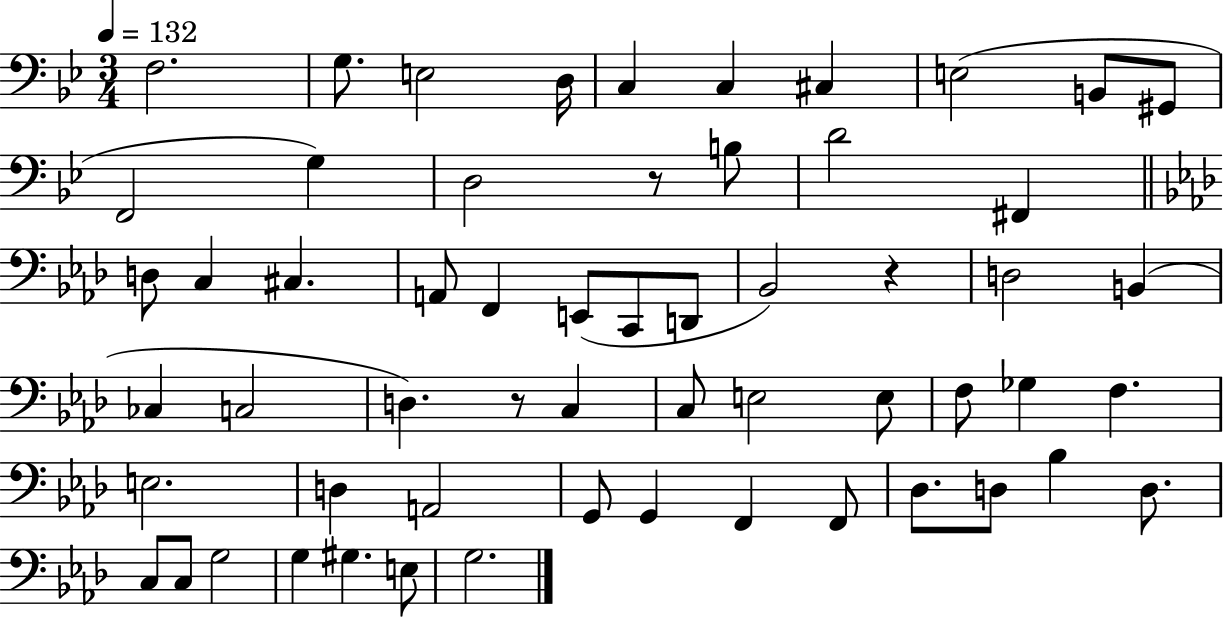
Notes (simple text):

F3/h. G3/e. E3/h D3/s C3/q C3/q C#3/q E3/h B2/e G#2/e F2/h G3/q D3/h R/e B3/e D4/h F#2/q D3/e C3/q C#3/q. A2/e F2/q E2/e C2/e D2/e Bb2/h R/q D3/h B2/q Cb3/q C3/h D3/q. R/e C3/q C3/e E3/h E3/e F3/e Gb3/q F3/q. E3/h. D3/q A2/h G2/e G2/q F2/q F2/e Db3/e. D3/e Bb3/q D3/e. C3/e C3/e G3/h G3/q G#3/q. E3/e G3/h.